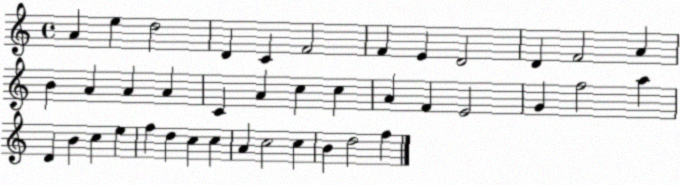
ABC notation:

X:1
T:
M:C
L:1/8
K:C
A2 e2 d4 | D2 C2 F4 | F2 E2 D4 | D2 F4 A2 |
B2 A2 A2 A2 | C2 A2 c2 c2 | A2 F2 E4 | G2 f4 a2 |
D2 B2 c2 e2 | f2 d2 c2 c2 | A2 c4 c2 | B2 d4 f2 |]